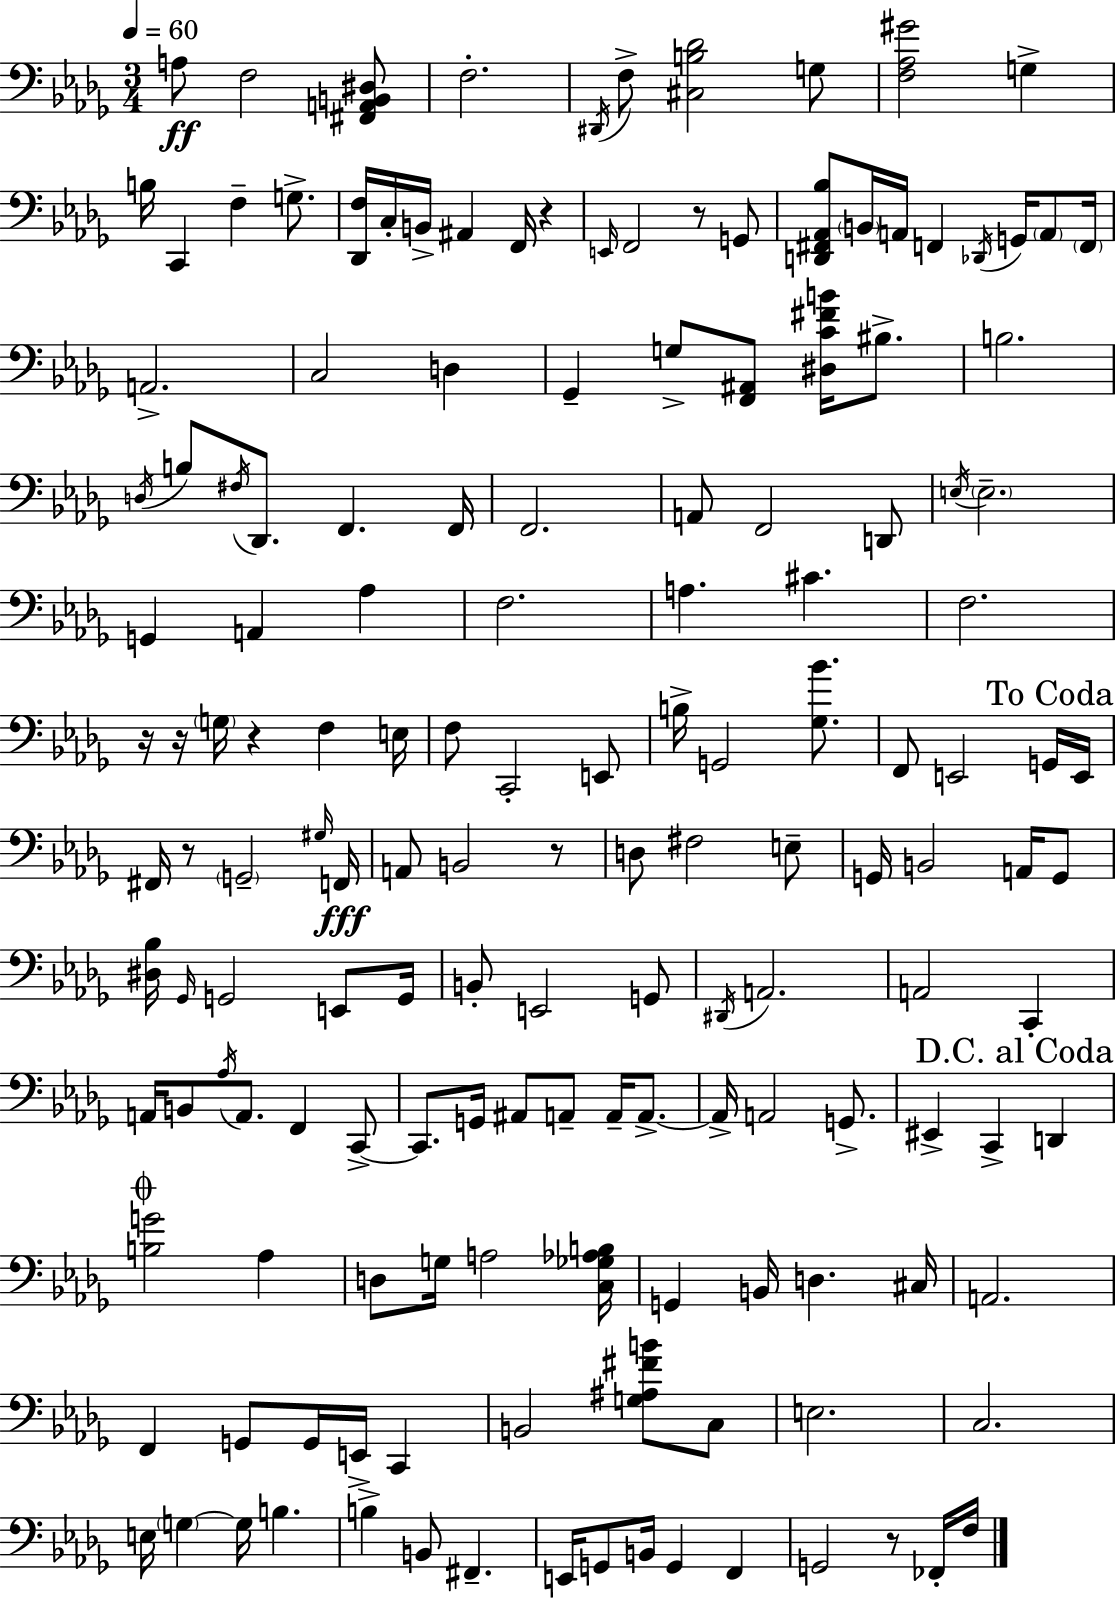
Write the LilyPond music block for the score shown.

{
  \clef bass
  \numericTimeSignature
  \time 3/4
  \key bes \minor
  \tempo 4 = 60
  a8\ff f2 <fis, a, b, dis>8 | f2.-. | \acciaccatura { dis,16 } f8-> <cis b des'>2 g8 | <f aes gis'>2 g4-> | \break b16 c,4 f4-- g8.-> | <des, f>16 c16-. b,16-> ais,4 f,16 r4 | \grace { e,16 } f,2 r8 g,8 | <d, fis, aes, bes>8 \parenthesize b,16 a,16 f,4 \acciaccatura { des,16 } g,16 \parenthesize a,8 \parenthesize f,16 | \break a,2.-> | c2 d4 | ges,4-- g8-> <f, ais,>8 <dis c' fis' b'>16 bis8.-> | b2. | \break \acciaccatura { d16 } b8 \acciaccatura { fis16 } des,8. f,4. f,16 | f,2. | a,8 f,2 d,8 | \acciaccatura { e16 } \parenthesize e2.-- | \break g,4 a,4 aes4 | f2. | a4. cis'4. | f2. | \break r16 r16 \parenthesize g16 r4 f4 e16 | f8 c,2-. e,8 | b16-> g,2 <ges bes'>8. | f,8 e,2 g,16 e,16 | \break \once \override Score.RehearsalMark.break-visibility = #begin-of-line-invisible \once \override Score.RehearsalMark.self-alignment-X = #RIGHT \mark "To Coda" fis,16 r8 \parenthesize g,2-- \grace { gis16 }\fff f,16 | a,8 b,2 r8 | d8 fis2 e8-- | g,16 b,2 a,16 g,8 | \break <dis bes>16 \grace { ges,16 } g,2 e,8 g,16 | b,8-. e,2 g,8 | \acciaccatura { dis,16 } a,2. | a,2 c,4-. | \break a,16 b,8 \acciaccatura { aes16 } a,8. f,4 c,8->~ | c,8. g,16 ais,8 a,8-- a,16-- a,8.->~ | a,16-> a,2 g,8.-> | eis,4-> c,4-> d,4 | \break \once \override Score.RehearsalMark.break-visibility = #begin-of-line-invisible \once \override Score.RehearsalMark.self-alignment-X = #RIGHT \mark "D.C. al Coda" <>^\markup { \musicglyph "scripts.coda" } <b g'>2 aes4 | d8 g16 a2 <c ges aes b>16 | g,4 b,16 d4. cis16 | a,2. | \break f,4 g,8 g,16 e,16-> c,4 | b,2 <g ais fis' b'>8 c8 | e2. | c2. | \break e16 \parenthesize g4~ g16 b4. | b4-> b,8 fis,4.-- | e,16 g,8 b,16 g,4 f,4 | g,2 r8 fes,16-. f16 | \break \bar "|."
}